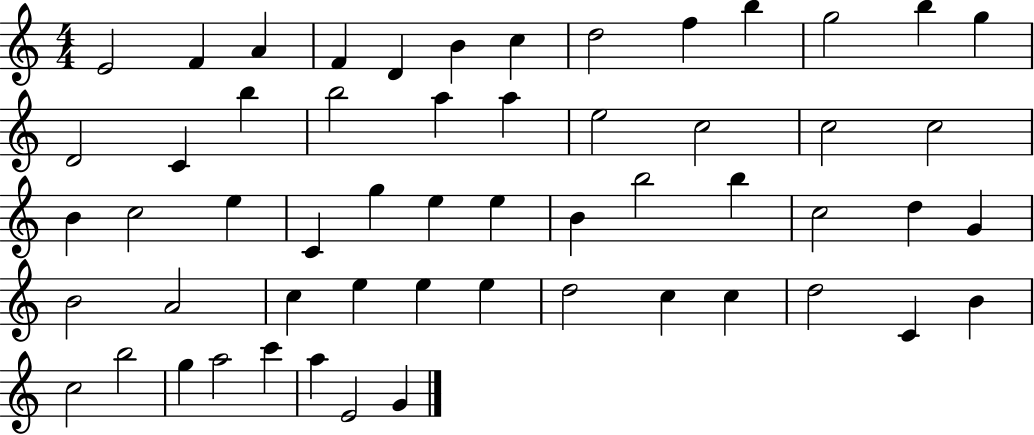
X:1
T:
M:4/4
L:1/8
K:C
E4 F2 A2 | F2 D2 B2 c2 | d4 f2 b2 | g4 b2 g2 |
D4 C2 b2 | b4 a2 a2 | e4 c4 | c4 c4 |
B2 c4 e2 | C2 g2 e2 e2 | B2 b4 b2 | c4 d2 G2 |
B4 A4 | c2 e2 e2 e2 | d4 c2 c2 | d4 C2 B2 |
c4 b4 | g2 a4 c'2 | a2 E4 G2 |]